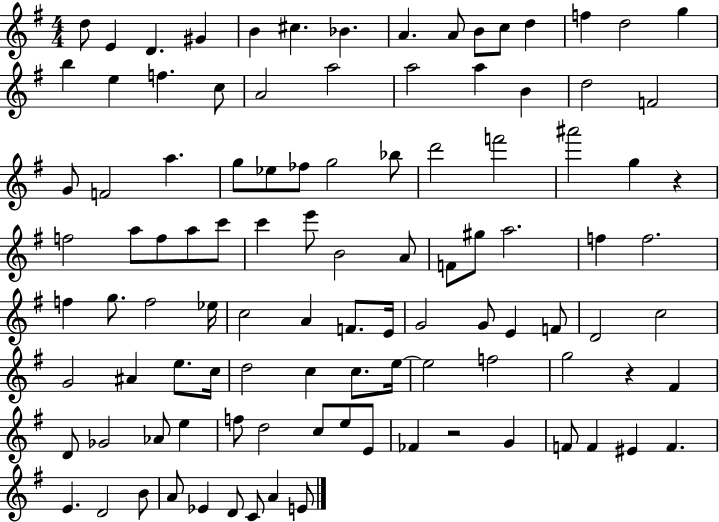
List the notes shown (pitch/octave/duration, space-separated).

D5/e E4/q D4/q. G#4/q B4/q C#5/q. Bb4/q. A4/q. A4/e B4/e C5/e D5/q F5/q D5/h G5/q B5/q E5/q F5/q. C5/e A4/h A5/h A5/h A5/q B4/q D5/h F4/h G4/e F4/h A5/q. G5/e Eb5/e Fb5/e G5/h Bb5/e D6/h F6/h A#6/h G5/q R/q F5/h A5/e F5/e A5/e C6/e C6/q E6/e B4/h A4/e F4/e G#5/e A5/h. F5/q F5/h. F5/q G5/e. F5/h Eb5/s C5/h A4/q F4/e. E4/s G4/h G4/e E4/q F4/e D4/h C5/h G4/h A#4/q E5/e. C5/s D5/h C5/q C5/e. E5/s E5/h F5/h G5/h R/q F#4/q D4/e Gb4/h Ab4/e E5/q F5/e D5/h C5/e E5/e E4/e Fb4/q R/h G4/q F4/e F4/q E#4/q F4/q. E4/q. D4/h B4/e A4/e Eb4/q D4/e C4/e A4/q E4/e